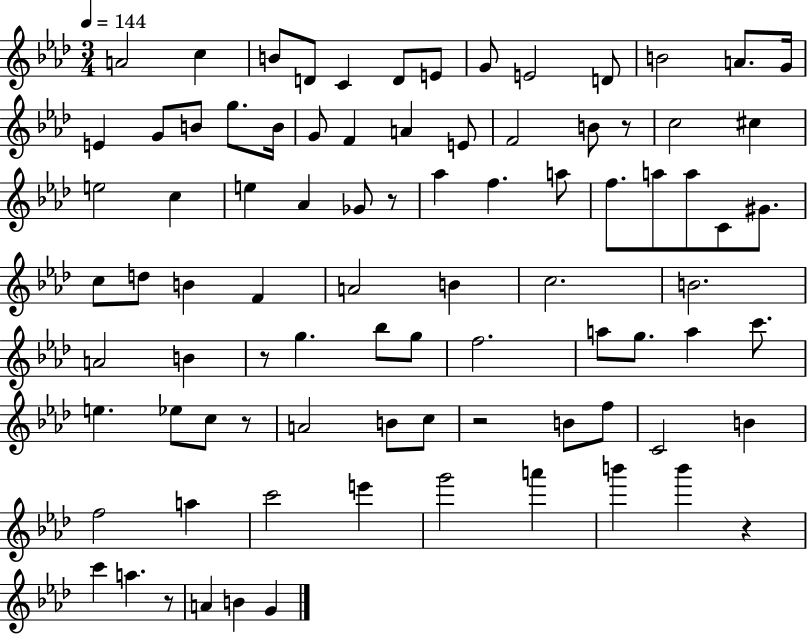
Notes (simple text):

A4/h C5/q B4/e D4/e C4/q D4/e E4/e G4/e E4/h D4/e B4/h A4/e. G4/s E4/q G4/e B4/e G5/e. B4/s G4/e F4/q A4/q E4/e F4/h B4/e R/e C5/h C#5/q E5/h C5/q E5/q Ab4/q Gb4/e R/e Ab5/q F5/q. A5/e F5/e. A5/e A5/e C4/e G#4/e. C5/e D5/e B4/q F4/q A4/h B4/q C5/h. B4/h. A4/h B4/q R/e G5/q. Bb5/e G5/e F5/h. A5/e G5/e. A5/q C6/e. E5/q. Eb5/e C5/e R/e A4/h B4/e C5/e R/h B4/e F5/e C4/h B4/q F5/h A5/q C6/h E6/q G6/h A6/q B6/q B6/q R/q C6/q A5/q. R/e A4/q B4/q G4/q